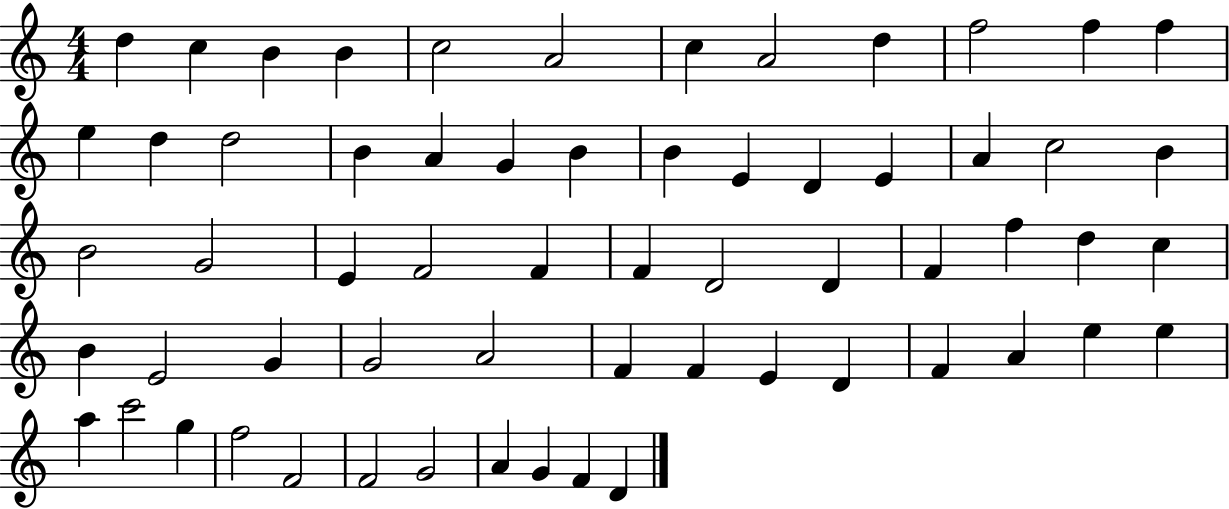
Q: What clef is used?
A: treble